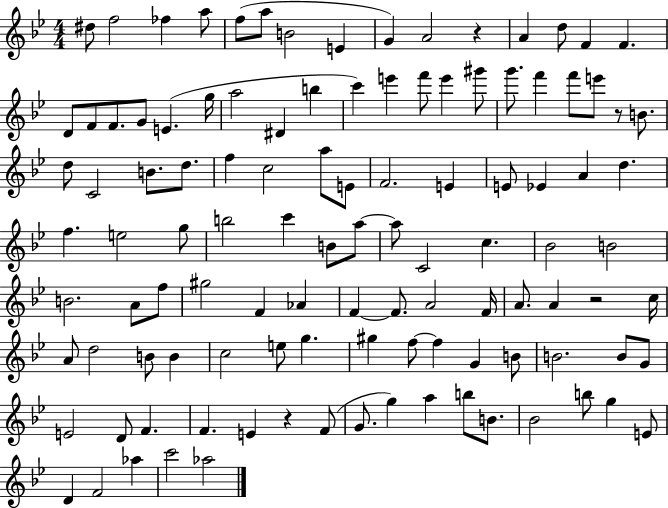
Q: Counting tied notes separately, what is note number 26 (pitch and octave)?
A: F6